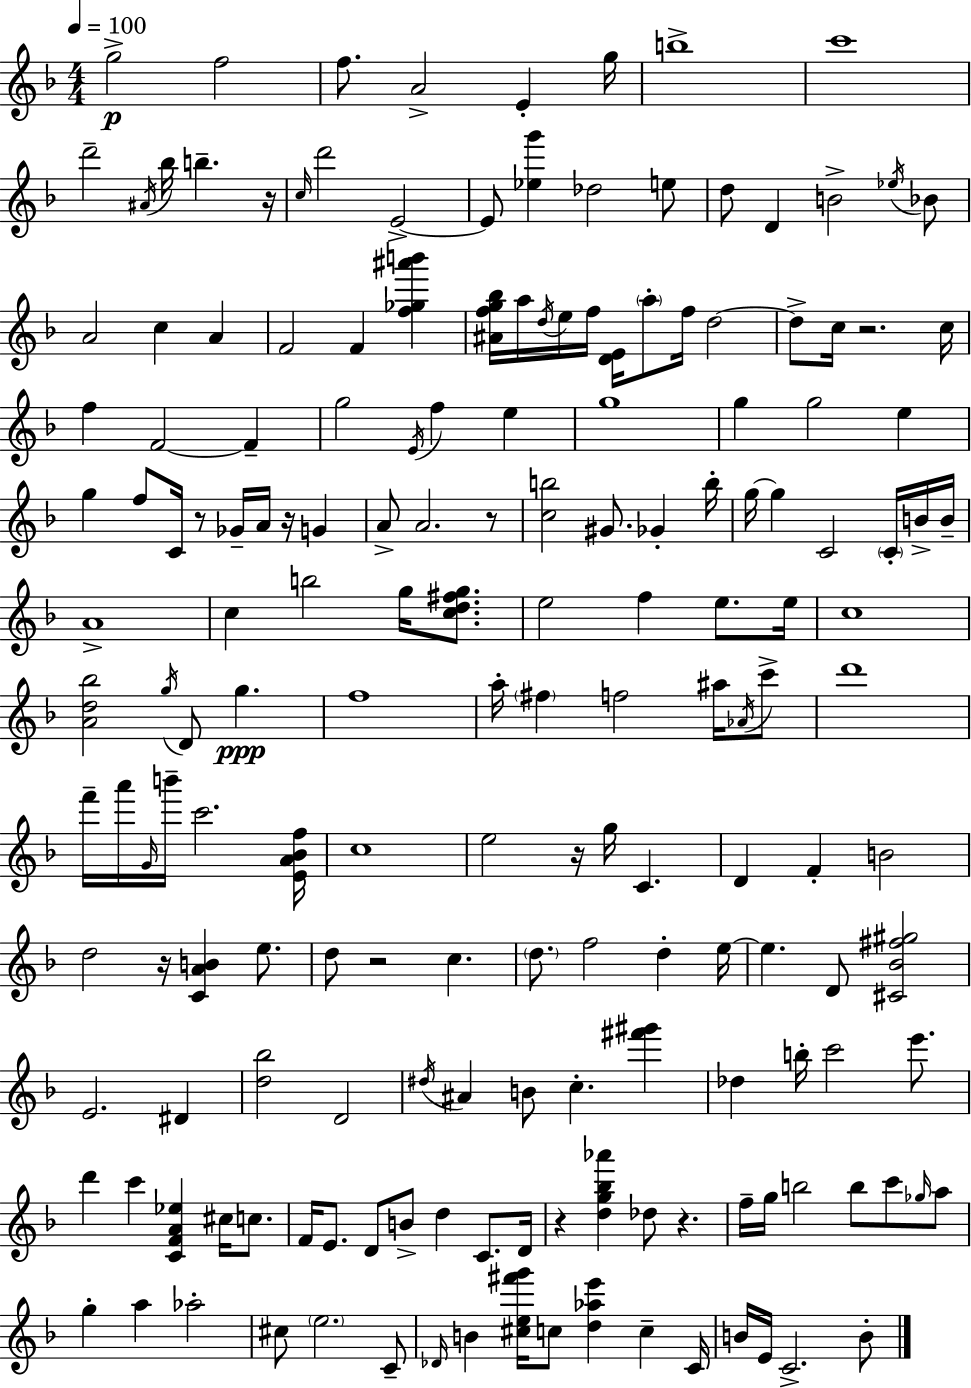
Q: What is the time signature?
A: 4/4